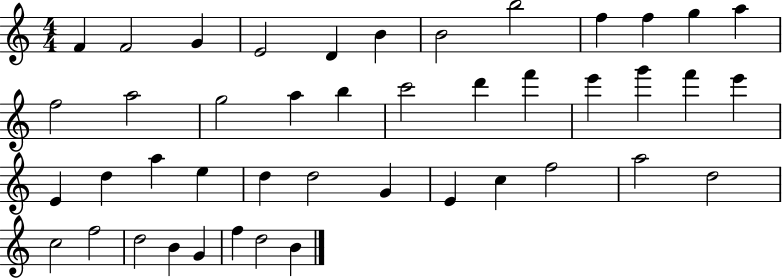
X:1
T:
M:4/4
L:1/8
K:C
F2 F4 G2 | E4 D2 B2 | B4 b4 | f2 f2 g2 a2 |
f4 a4 | g4 a2 b2 | c'4 d'2 f'2 | e'2 g'2 f'2 e'2 |
E2 d2 a2 e2 | d2 d4 G2 | E2 c2 f4 | a4 d4 |
c4 f4 | d4 B2 G2 | f2 d4 B2 |]